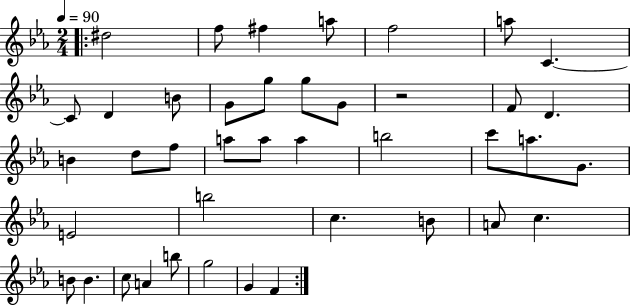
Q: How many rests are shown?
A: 1